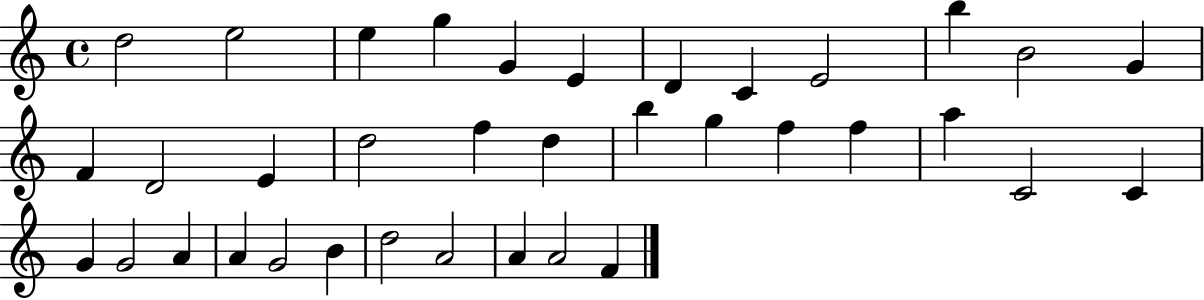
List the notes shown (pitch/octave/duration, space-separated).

D5/h E5/h E5/q G5/q G4/q E4/q D4/q C4/q E4/h B5/q B4/h G4/q F4/q D4/h E4/q D5/h F5/q D5/q B5/q G5/q F5/q F5/q A5/q C4/h C4/q G4/q G4/h A4/q A4/q G4/h B4/q D5/h A4/h A4/q A4/h F4/q